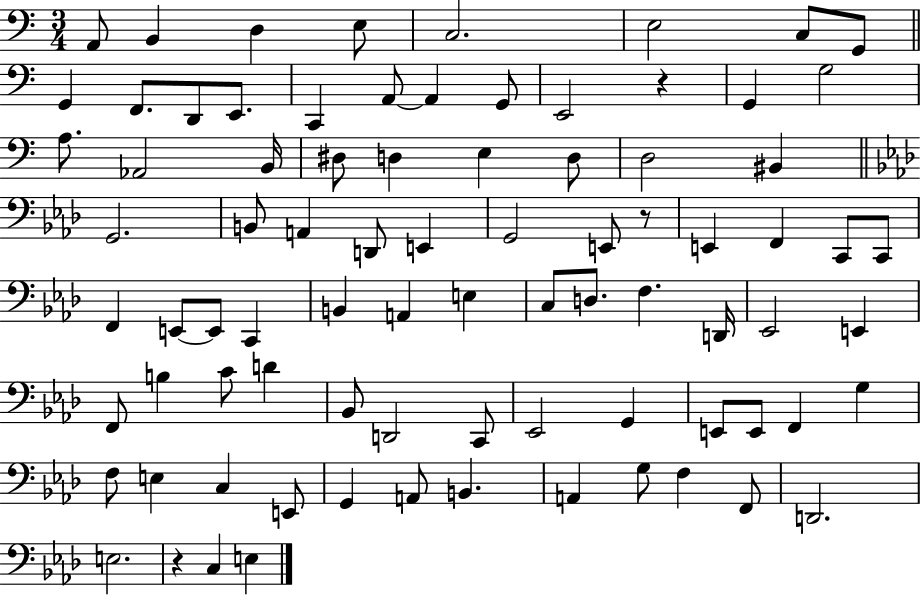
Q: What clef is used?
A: bass